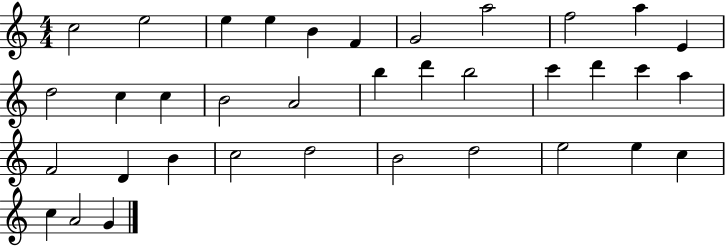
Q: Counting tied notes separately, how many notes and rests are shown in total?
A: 36